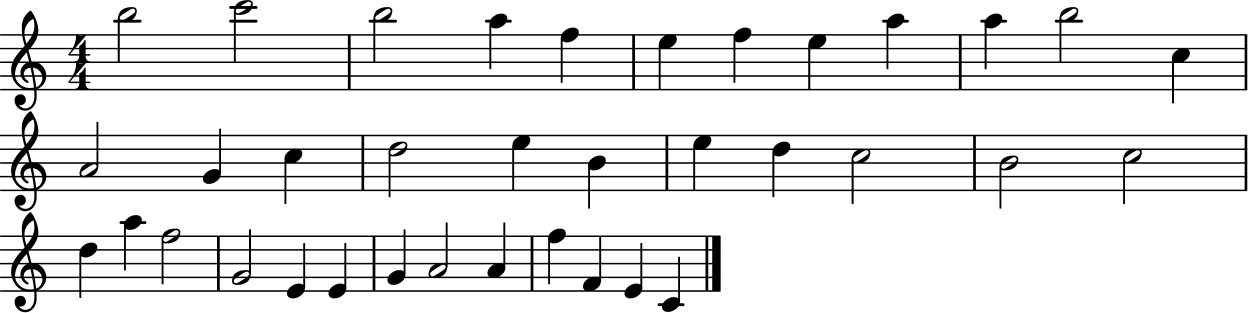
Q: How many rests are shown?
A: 0